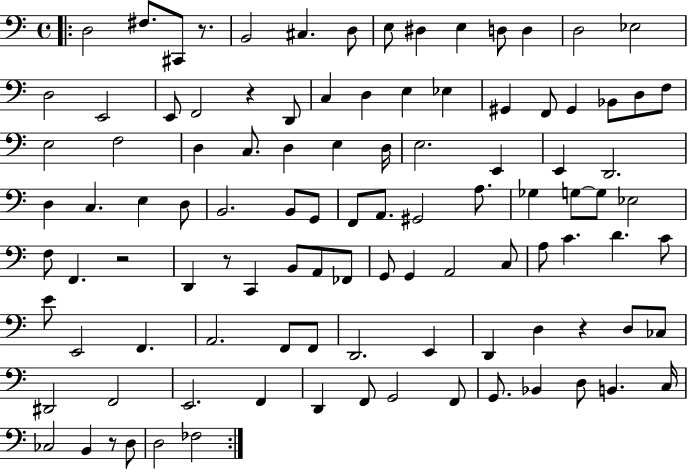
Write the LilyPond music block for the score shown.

{
  \clef bass
  \time 4/4
  \defaultTimeSignature
  \key c \major
  \repeat volta 2 { \bar ".|:" d2 fis8. cis,8 r8. | b,2 cis4. d8 | e8 dis4 e4 d8 d4 | d2 ees2 | \break d2 e,2 | e,8 f,2 r4 d,8 | c4 d4 e4 ees4 | gis,4 f,8 gis,4 bes,8 d8 f8 | \break e2 f2 | d4 c8. d4 e4 d16 | e2. e,4 | e,4 d,2. | \break d4 c4. e4 d8 | b,2. b,8 g,8 | f,8 a,8. gis,2 a8. | ges4 g8~ g8 ees2 | \break f8 f,4. r2 | d,4 r8 c,4 b,8 a,8 fes,8 | g,8 g,4 a,2 c8 | a8 c'4. d'4. c'8 | \break e'8 e,2 f,4. | a,2. f,8 f,8 | d,2. e,4 | d,4 d4 r4 d8 ces8 | \break dis,2 f,2 | e,2. f,4 | d,4 f,8 g,2 f,8 | g,8. bes,4 d8 b,4. c16 | \break ces2 b,4 r8 d8 | d2 fes2 | }
}